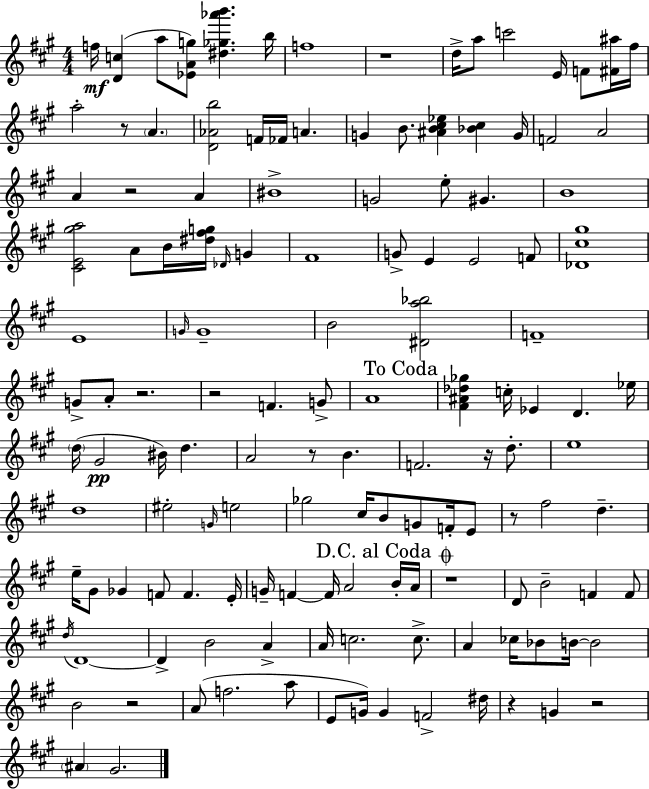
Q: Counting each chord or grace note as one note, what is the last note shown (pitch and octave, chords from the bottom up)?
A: G#4